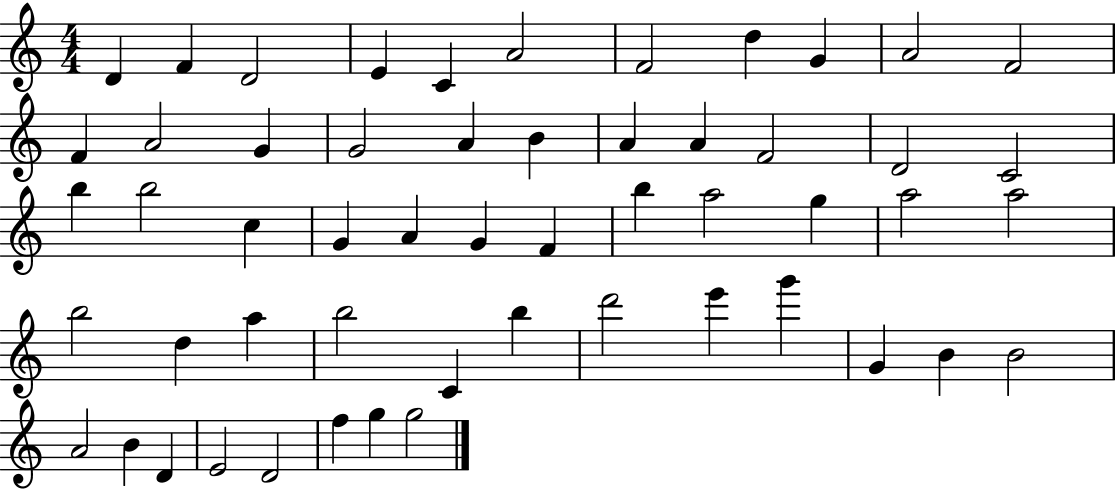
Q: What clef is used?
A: treble